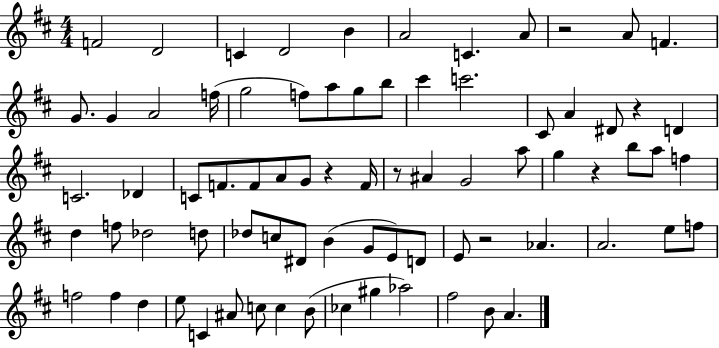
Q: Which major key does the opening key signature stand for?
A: D major